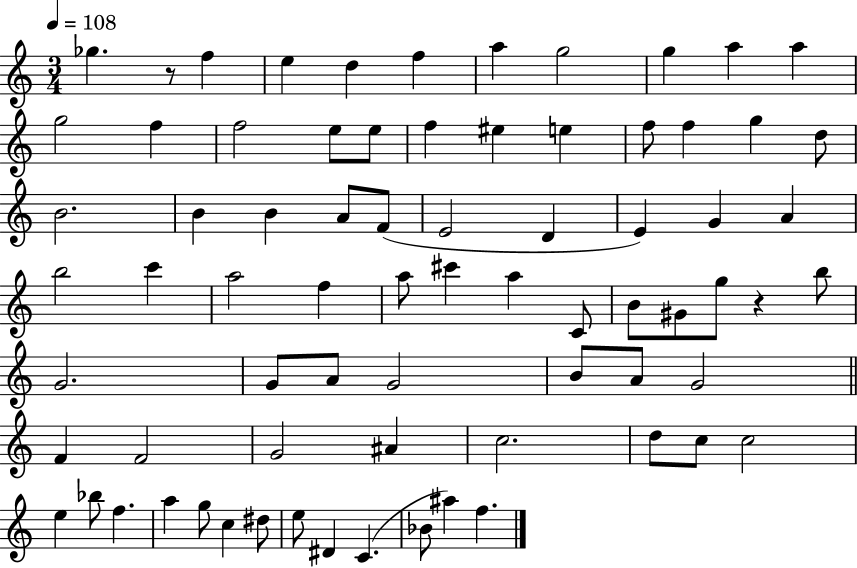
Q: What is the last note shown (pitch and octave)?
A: F5